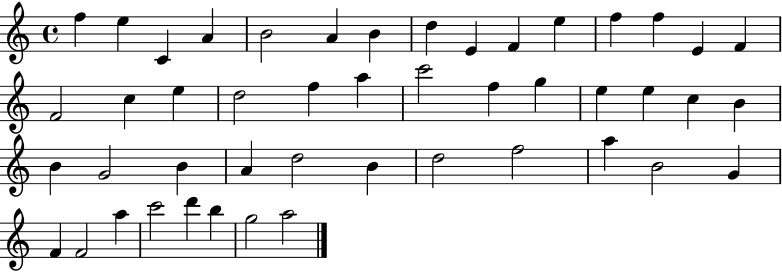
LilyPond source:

{
  \clef treble
  \time 4/4
  \defaultTimeSignature
  \key c \major
  f''4 e''4 c'4 a'4 | b'2 a'4 b'4 | d''4 e'4 f'4 e''4 | f''4 f''4 e'4 f'4 | \break f'2 c''4 e''4 | d''2 f''4 a''4 | c'''2 f''4 g''4 | e''4 e''4 c''4 b'4 | \break b'4 g'2 b'4 | a'4 d''2 b'4 | d''2 f''2 | a''4 b'2 g'4 | \break f'4 f'2 a''4 | c'''2 d'''4 b''4 | g''2 a''2 | \bar "|."
}